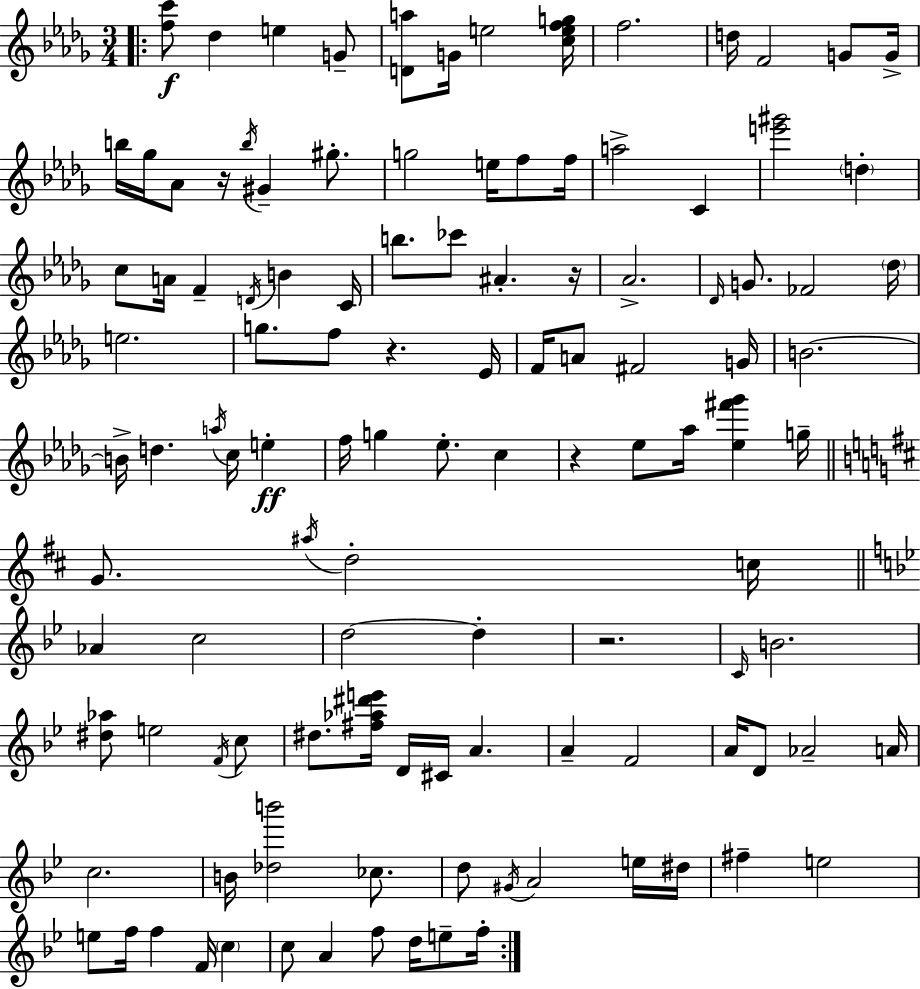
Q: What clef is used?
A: treble